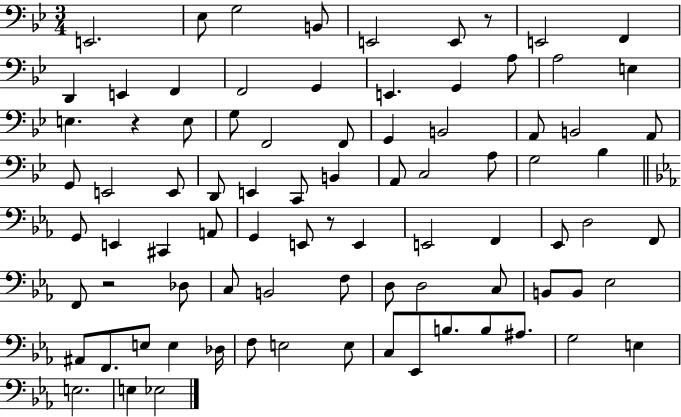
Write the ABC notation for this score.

X:1
T:
M:3/4
L:1/8
K:Bb clef=bass
=E,,6 | E, G,4 =B,, | =E,,4 =E,, z | =E,,4 F,,2 |
D,,2 =E,,2 F,,2 | F,,4 G,,2 | =E,,3 G,,2 A, | A,4 =E,2 |
=E,3 z2 =E, | G, F,,4 F,, | G,,2 =B,,4 | A,, =B,,4 A,, |
G,, =E,,4 =E,, | D,, =E,,2 C,, =B,,2 | A,, C,4 A, | G,4 B,2 ||
K:Cm clef=bass
G,, =E,,2 ^C,,2 =A,, | G,,2 =E,, z =E,,2 | =E,,4 F,,2 | E,, D,4 F,, |
F,, z4 _D, | C, =B,,4 F, | D, D,4 C, | =B,, =B,, E,4 |
^A,, F,,3/2 =E, =E,2 _D,/2 | F, =E,4 =E, | C, E,, =B,3/2 =B, ^A,3/2 | G,4 =E,2 |
=E,6 | =E,2 _E,4 |]